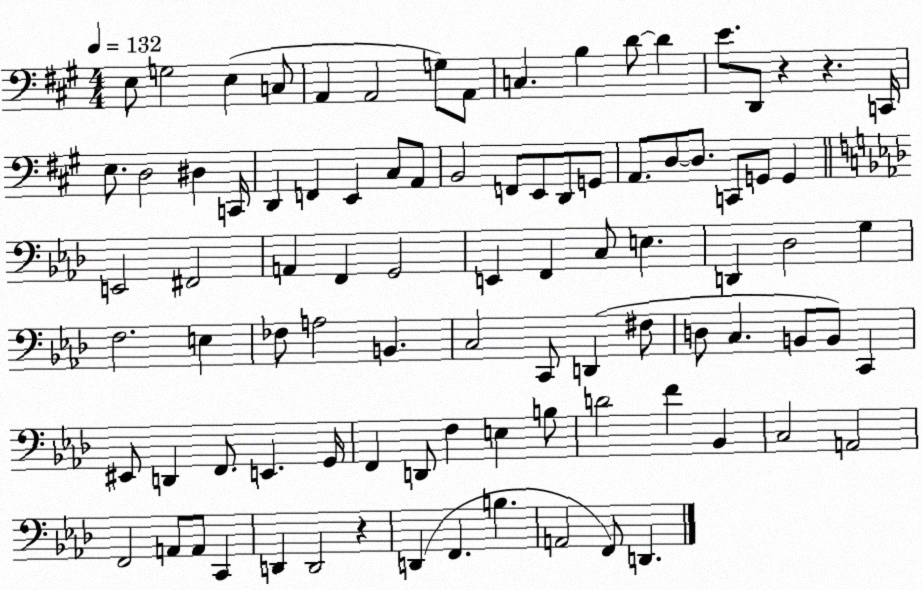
X:1
T:
M:4/4
L:1/8
Q:1/4=132
K:A clef=bass
E, =G,4 (E,2 =C, | A,,2 A,,4 =G,) A,, | =C,3 B,2 D- D2 | E3/2 D,, z2 z3 =C,,/2 |
E,3/2 D,4 ^D,2 =C,,/2 | D,,2 =F,,2 E,,2 C, A,, | B,,4 =F,, E,, D,, =G,, | A,,3/2 D,- D,3/2 =C,, =G,, =G,,2 ||
K:Ab clef=bass
=E,,4 ^F,,4 | =A,,2 F,,2 G,,4 | =E,,2 F,,2 C, =E,3 | =D,,2 _D,4 G,2 |
F,6 =E,2 | _F, =A,4 =B,,3 | C,4 C,, (=D,,2 ^F, | =D, C,3 =B,, =B,,) C,,2 |
^E,, =D,,2 F,,3/2 =E,,3 G,,/2 | F,,2 =D,, F,2 =E,2 =B, | =D4 F2 B,,2 | C,4 =A,,4 |
F,,4 =A,, =A,, C,,2 | =D,,2 =D,,4 z2 | (=D,,2 F,,3 =B,3 | =A,,4 F,,) =D,,3 |]